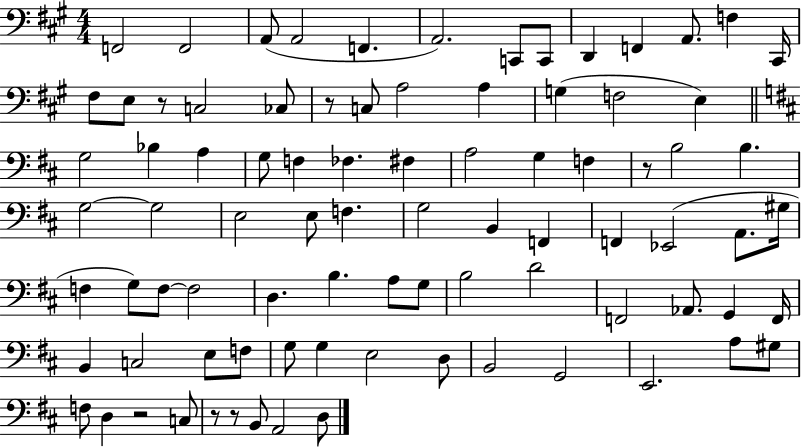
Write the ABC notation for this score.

X:1
T:
M:4/4
L:1/8
K:A clef=bass
=F,,4 =F,,4 | (A,, A,,4 =F,,3 | A,,6) =C,, =C,, | D,,2 =F,,2 A,,3/2 =F,2 C,,/2 |
F, E, z =C,4 _C, | z =C, A,4 A,2 | (=G,2 =F,4 E,2) ||
K:Bm clef=bass
G,4 _B,2 A,2 | G, =F,2 _F,3 ^F,2 | A,4 G,2 =F,2 | z B,4 B,3 |
G,4- G,4 | E,4 E, =F,3 | G,4 B,,2 =F,,2 | =F,,2 (_E,,4 A,,3/2 ^G,/2 |
=F,2 G,) =F,- =F,4 | D,3 B,3 A, G, | B,4 D4 | =F,,4 _A,,3/2 G,,2 =F,,/2 |
B,,2 =C,4 E, =F, | G, G,2 E,4 D, | B,,4 G,,4 | E,,6 A, ^G, |
=F, D,2 z4 =C, | z z B,, A,,4 D, |]